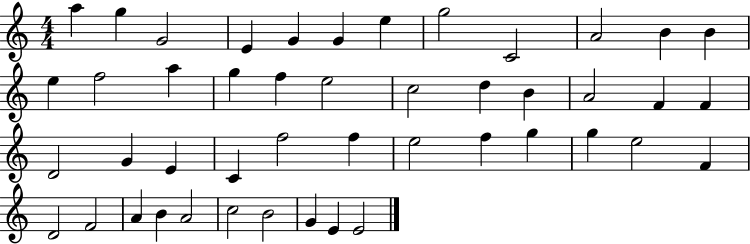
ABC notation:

X:1
T:
M:4/4
L:1/8
K:C
a2 g2 G4 | E2 G2 G2 e2 | g4 C4 | A4 B2 B2 |
e2 f4 a2 | g2 f2 e4 | c4 d2 B2 | A4 F2 F2 |
D4 G2 E2 | C2 f4 f2 | e4 f2 g2 | g2 e4 F2 |
D4 F4 | A2 B2 A4 | c4 B4 | G2 E2 E4 |]